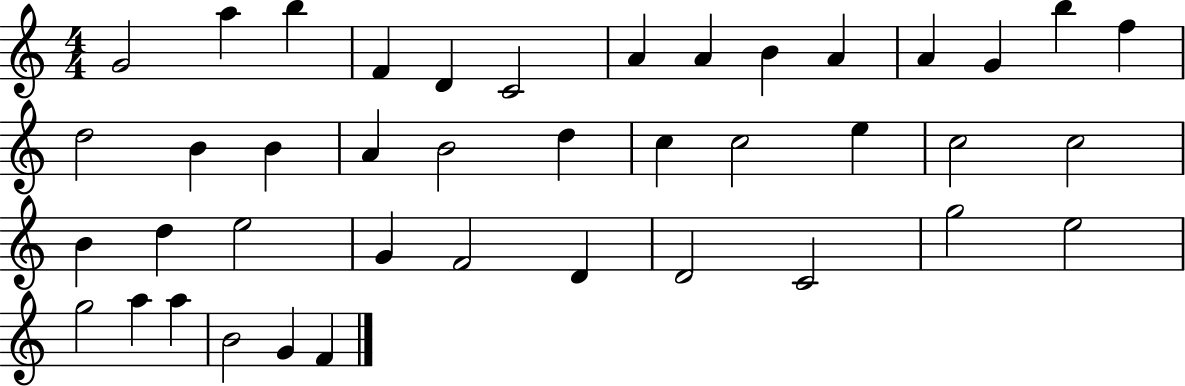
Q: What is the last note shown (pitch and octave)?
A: F4